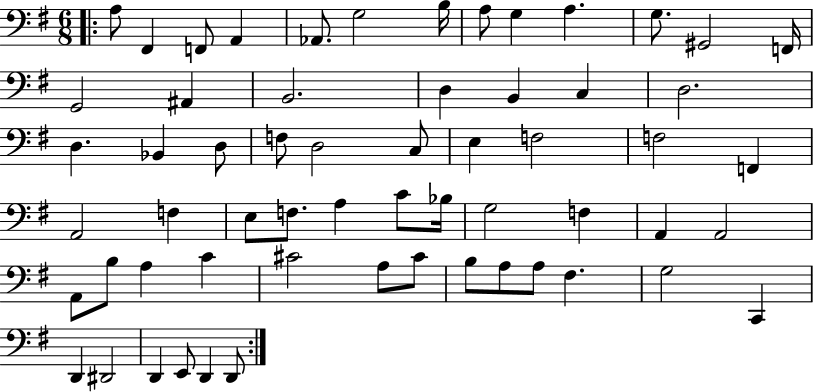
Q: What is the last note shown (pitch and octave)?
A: D2